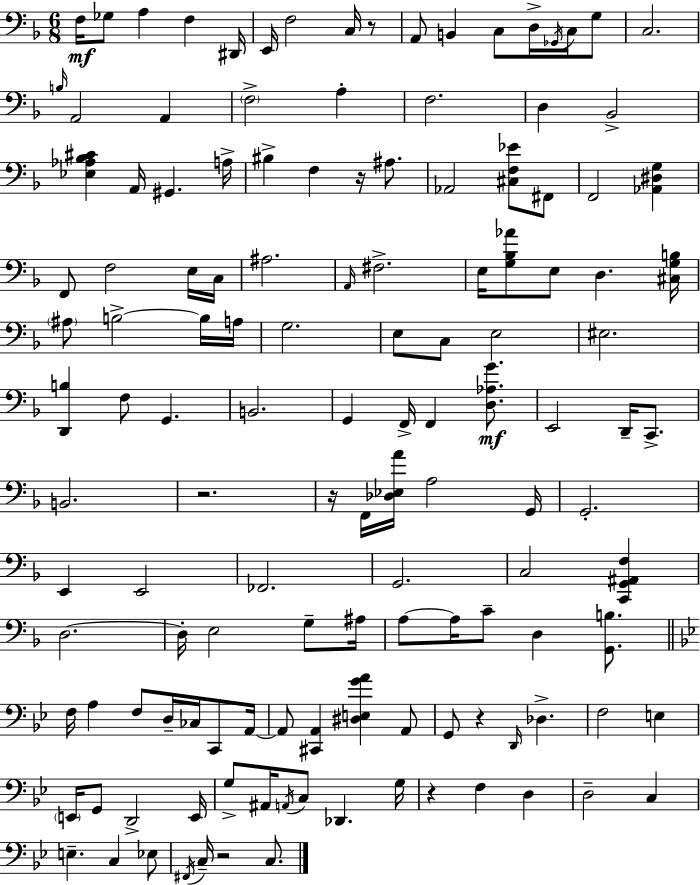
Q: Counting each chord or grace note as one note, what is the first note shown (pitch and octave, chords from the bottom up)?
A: F3